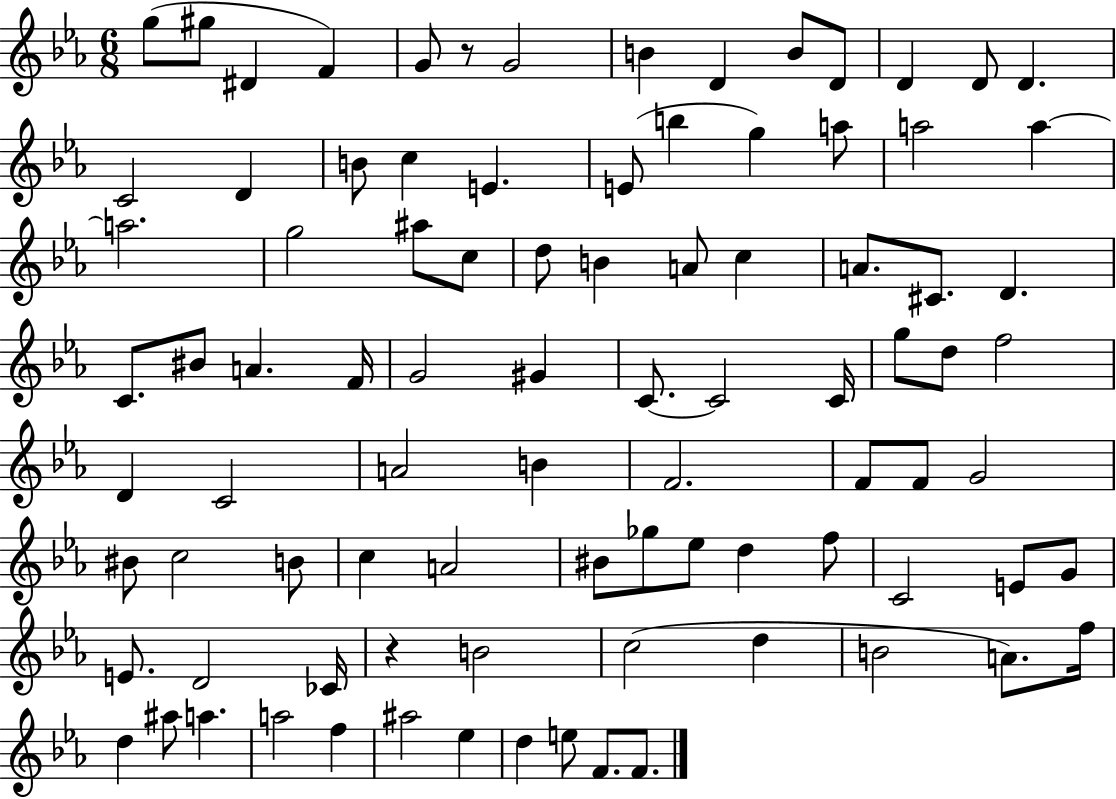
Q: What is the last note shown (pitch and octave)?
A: F4